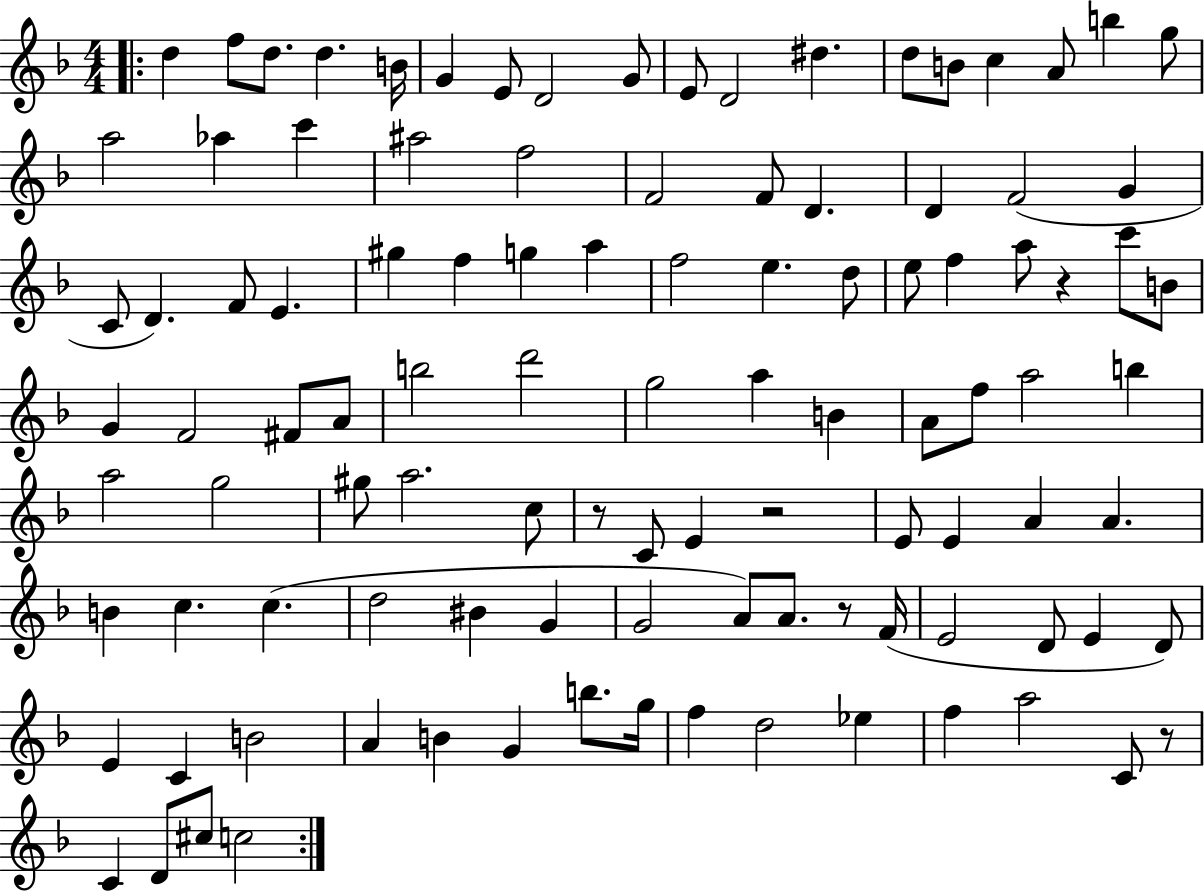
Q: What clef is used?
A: treble